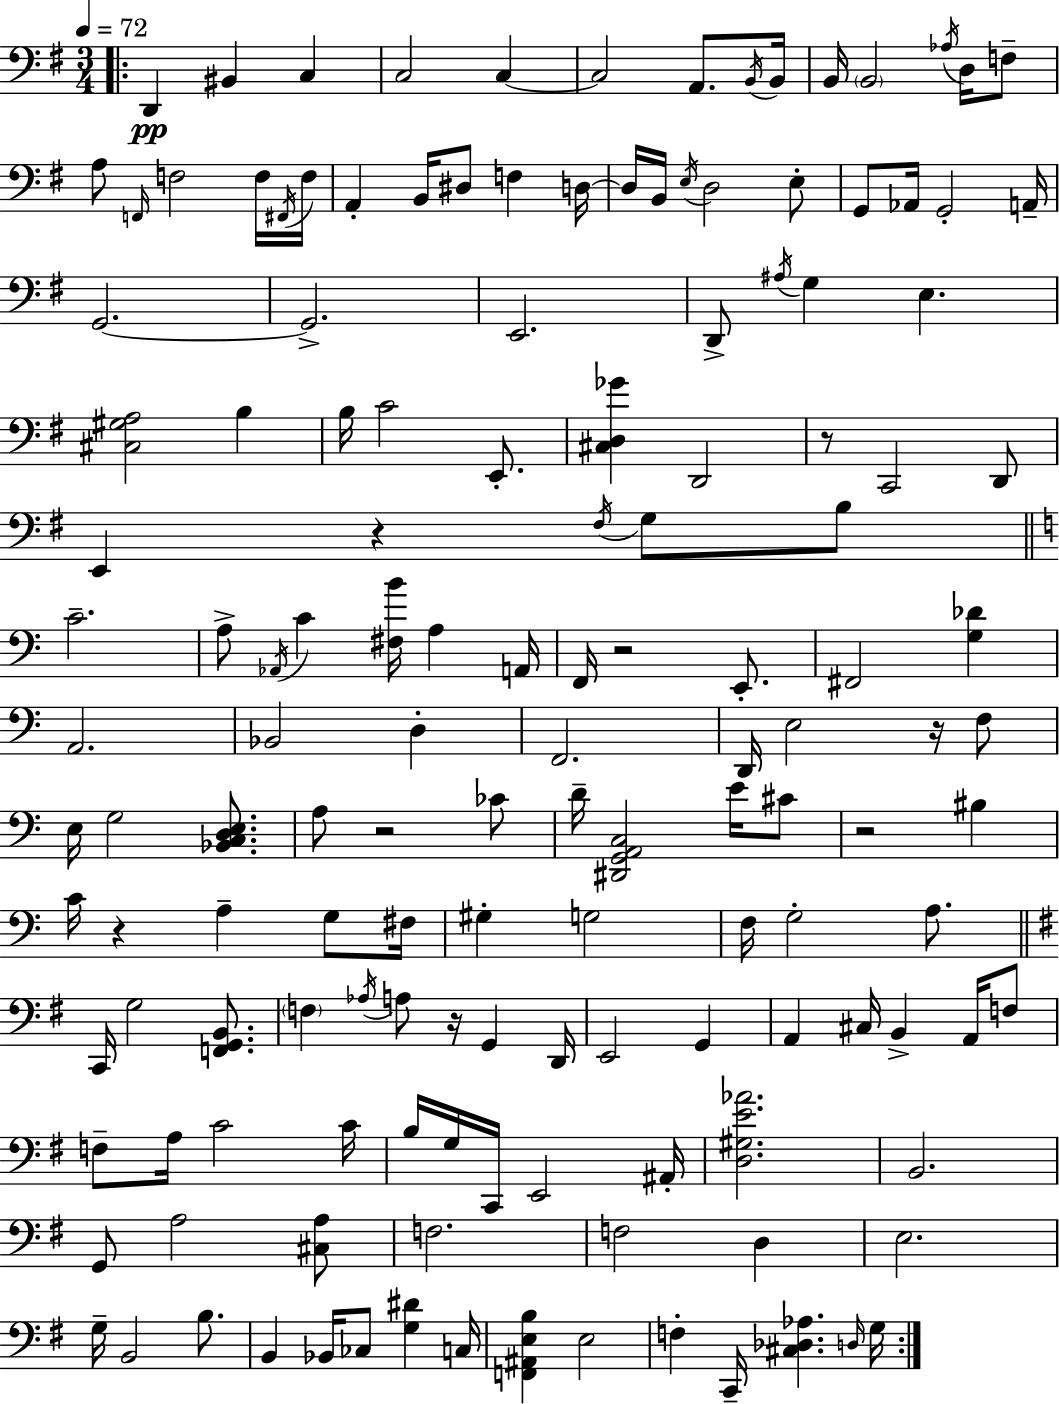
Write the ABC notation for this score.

X:1
T:
M:3/4
L:1/8
Q:1/4=72
K:G clef=bass
|: !pp!D,,2 ^B,,2 C,2 | C,4 C,2- | C,4 A,,3/2 {/B,,/2} B,,/2 | B,,/2 B,,4 {/_A,/2} D,/2 !tenuto!=F, |
A, {=F,,/2} =F,4 =F,/2 {/^F,,/2} =F,/2 | .A,,2 B,,/2 ^D, =F,2 =D,/2- | D,/2 B,,/2 {/E,/2} D,4 .E, | G,, _A,,/2 .G,,4 !tenuto!=A,,/2 |
G,,6- | !accent!G,,6 | E,,6 | !accent!D,, {/^A,/2} G,2 E,3 |
[^C,^G,A,]4 B,2 | B,/2 C4 .E,,3/2 | [^C,D,_G]2 D,,4 | z C,,4 D,, |
E,,2 z2 {/F,/2} G, B, ||
K:C clef=bass
!tenuto!C6 | !accent!A, {/_A,,/2} C2 [^F,B]/2 =A,2 =A,,/2 | F,,/2 z4 .E,,3/2 | ^F,,4 [G,_D]2 |
A,,6 | _B,,4 .D,2 | F,,6 | D,,/2 E,4 z/2 F, |
E,/2 G,4 [_B,,C,D,E,]3/2 | A, z4 _C | !tenuto!D/2 [^D,,G,,A,,C,]4 E/2 ^C | z4 ^B,2 |
C/2 z2 !tenuto!A,2 G, ^F,/2 | .^G,2 =G,4 | F,/2 .G,4 A,3/2 ||
K:G clef=bass
C,,/2 G,4 [=F,,G,,B,,]3/2 | =F,2 {/_A,/2} =A, z/2 G,,2 D,,/2 | E,,4 G,,2 | A,,2 ^C,/2 !accent!B,,2 A,,/2 =F, |
!tenuto!=F, A,/2 C4 C/2 | B,/2 G,/2 C,,/2 E,,4 .^A,,/2 | [D,^G,E_A]6 | B,,6 |
G,, A,4 [^C,A,] | =F,6 | =F,4 D,2 | E,6 |
!tenuto!G,/2 B,,4 B,3/2 | B,,2 _B,,/2 _C, [G,^D]2 =C,/2 | [=F,,^A,,E,B,]2 E,4 | .=F,2 !tenuto!C,,/2 [^C,_D,_A,]3 {=D,/2} G,/2 :|